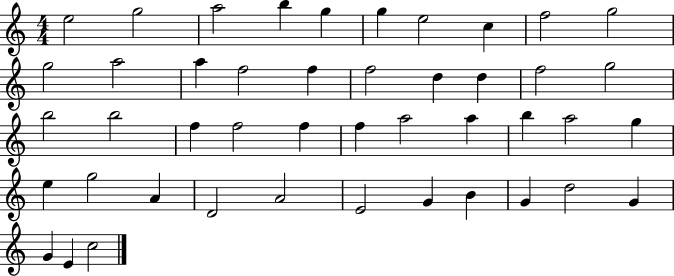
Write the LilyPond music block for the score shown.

{
  \clef treble
  \numericTimeSignature
  \time 4/4
  \key c \major
  e''2 g''2 | a''2 b''4 g''4 | g''4 e''2 c''4 | f''2 g''2 | \break g''2 a''2 | a''4 f''2 f''4 | f''2 d''4 d''4 | f''2 g''2 | \break b''2 b''2 | f''4 f''2 f''4 | f''4 a''2 a''4 | b''4 a''2 g''4 | \break e''4 g''2 a'4 | d'2 a'2 | e'2 g'4 b'4 | g'4 d''2 g'4 | \break g'4 e'4 c''2 | \bar "|."
}